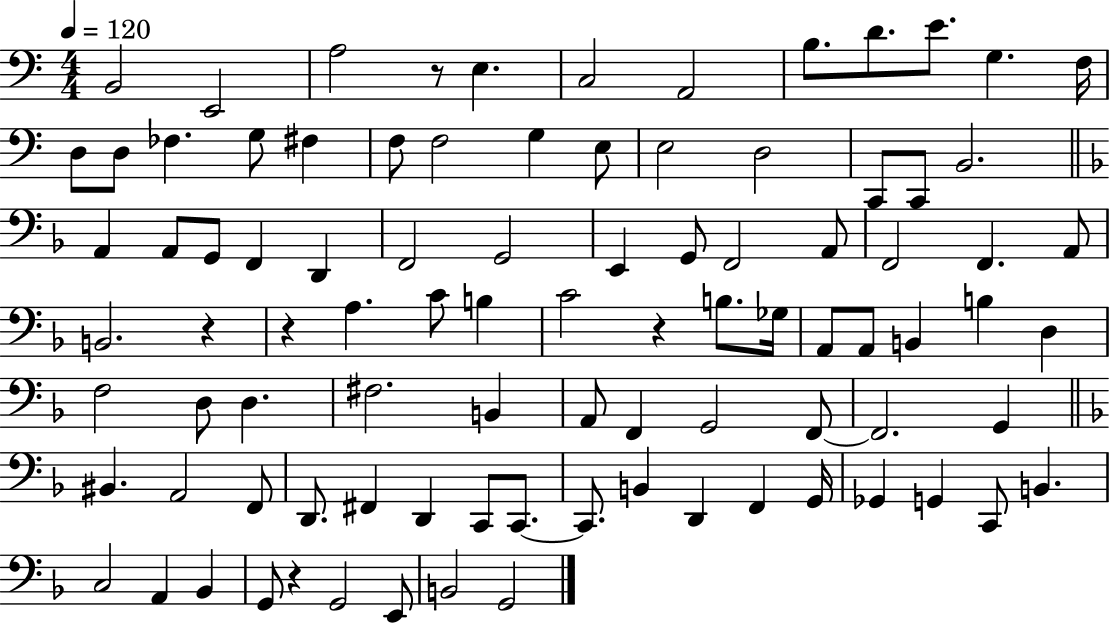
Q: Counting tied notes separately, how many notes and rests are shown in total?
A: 92